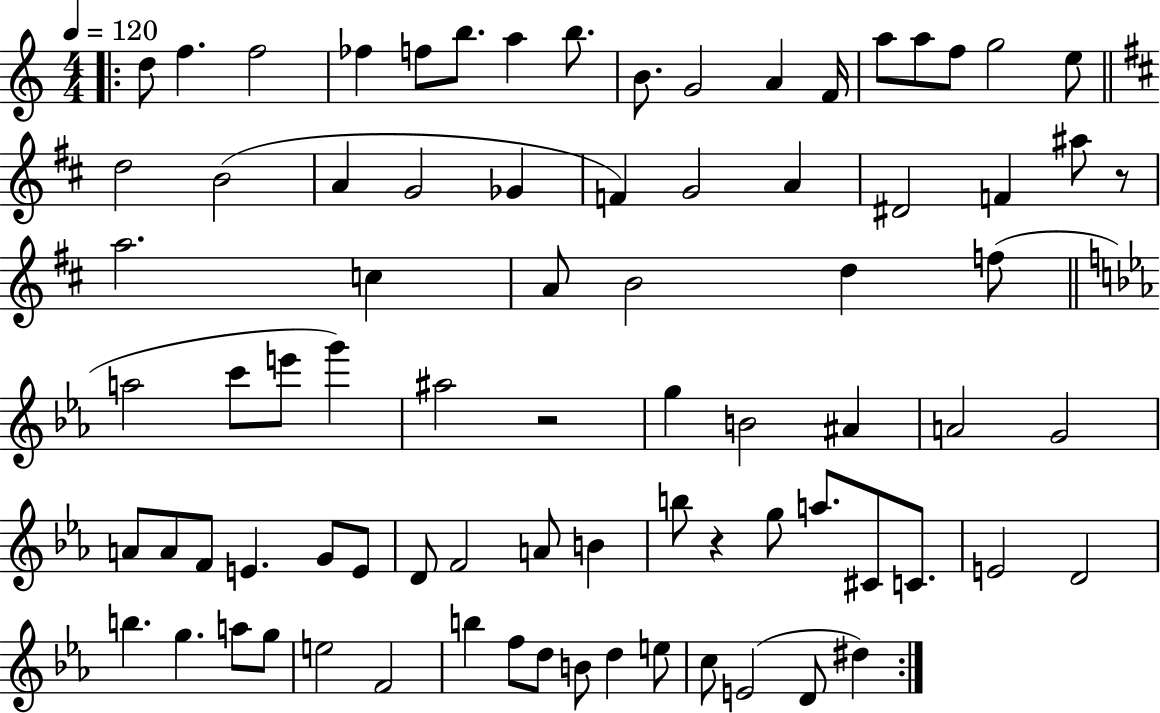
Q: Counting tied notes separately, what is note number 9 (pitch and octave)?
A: B4